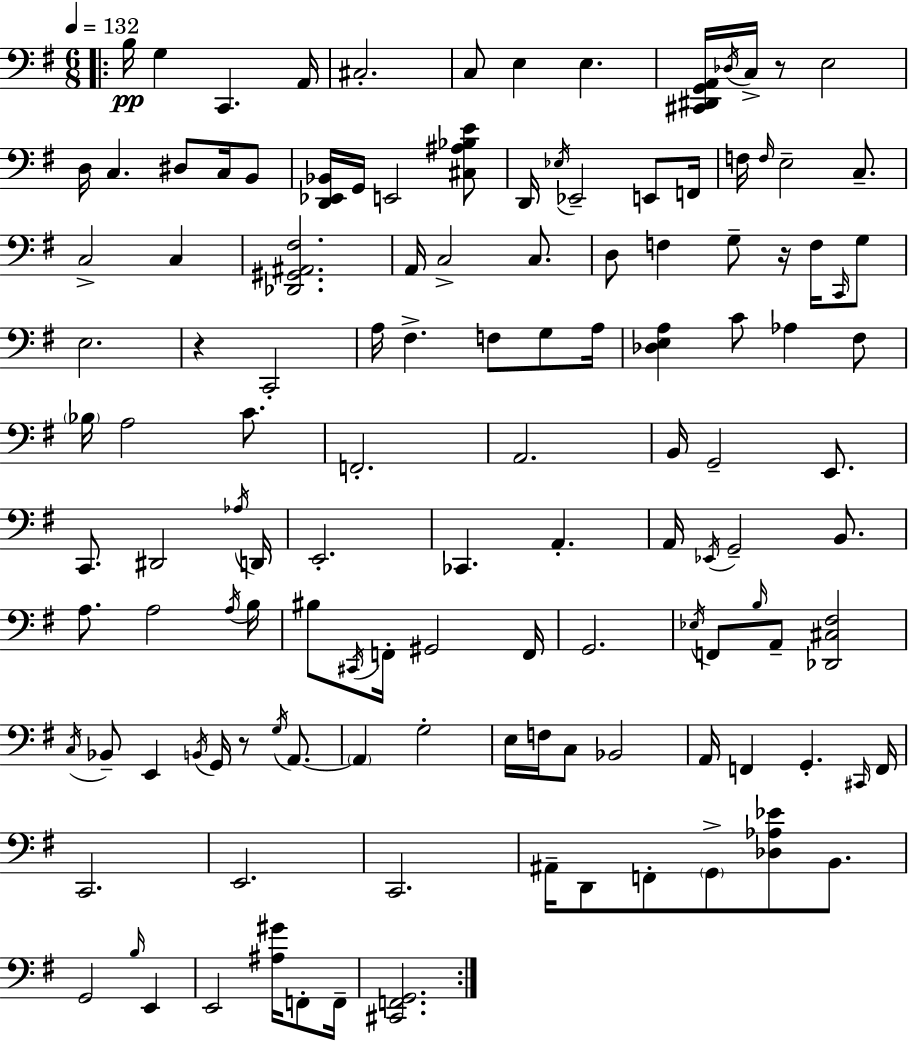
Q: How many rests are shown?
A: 4